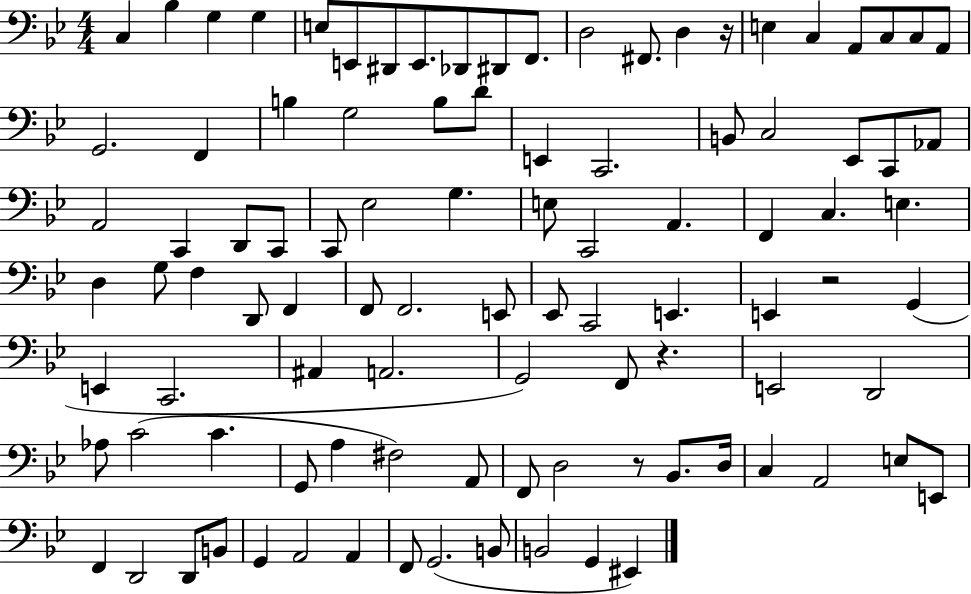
X:1
T:
M:4/4
L:1/8
K:Bb clef=bass
C,2 B,2 G,2 G,2 | =E, =E,, ^D,, =E,,3/2 _D,, ^D,, F,,3/2 | D,4 ^F,,3/2 D,2 z/2 | =E,2 C,2 A,, C, C, A,, |
G,,6 F,,2 | =B,2 G,4 =B, D | =E,,2 C,,6 | =B,, C,4 E,, C,, _A,, |
A,,4 C,,2 D,, C,, | C,, E,4 G,3 | =E, C,,4 A,,3 | F,,2 C,3 =E,3 |
D,2 G, F,2 D,, F,,2 | F,, F,,6 =E,, | E,, C,,4 =E,,3 | =E,,2 z4 (G,,2 |
=E,,2 C,,6 | ^A,,2 =A,,6 | G,,4) F,, z3 | =E,,4 D,,4 |
_A, (C4 C3 | G,, A,2 ^F,4) A,, | F,, D,4 z B,,3/2 D,/2 | C,2 A,,4 =E, =E,, |
F,,2 D,,4 D,, =B,, | G,,2 A,,4 A,,2 | F,, (G,,6 =B,, | =B,,4 G,,2 ^E,,2) |]